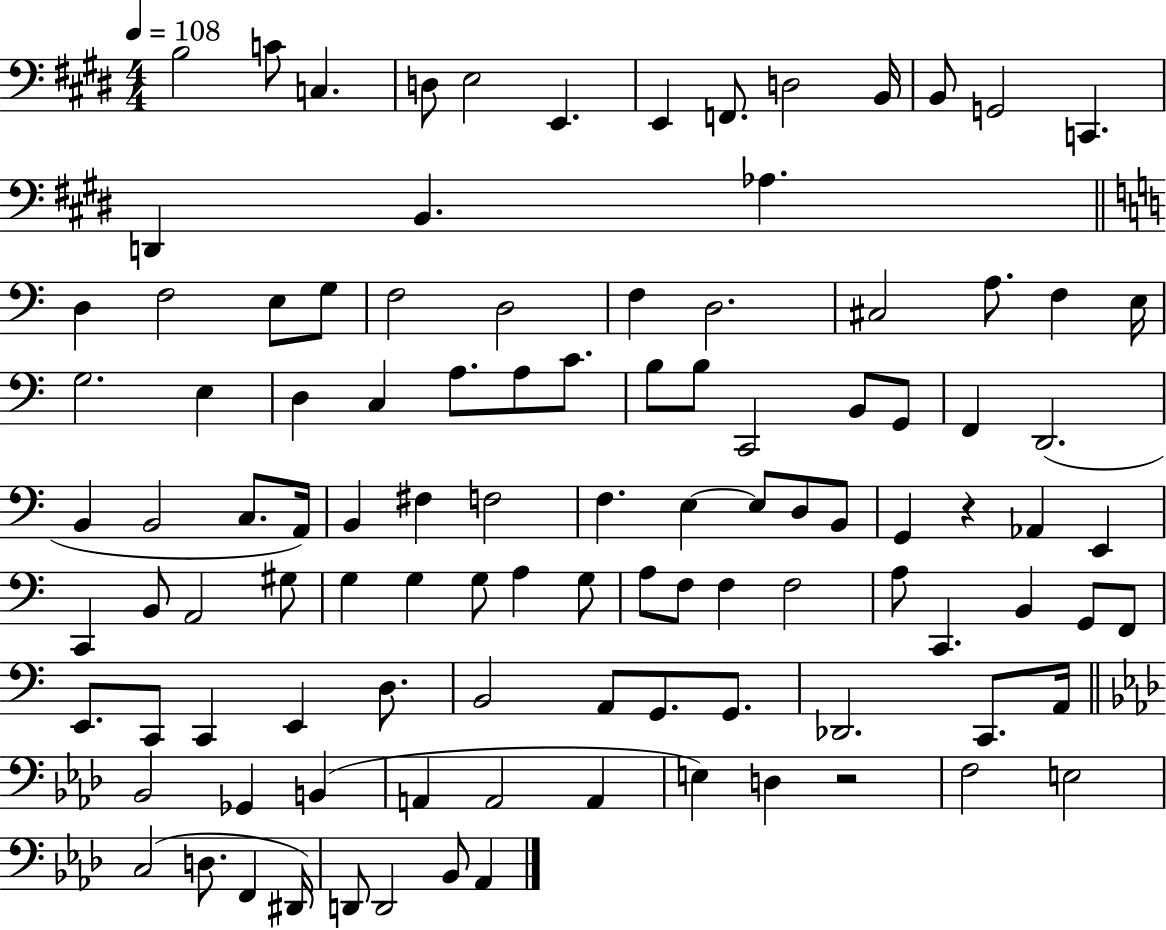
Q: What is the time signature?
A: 4/4